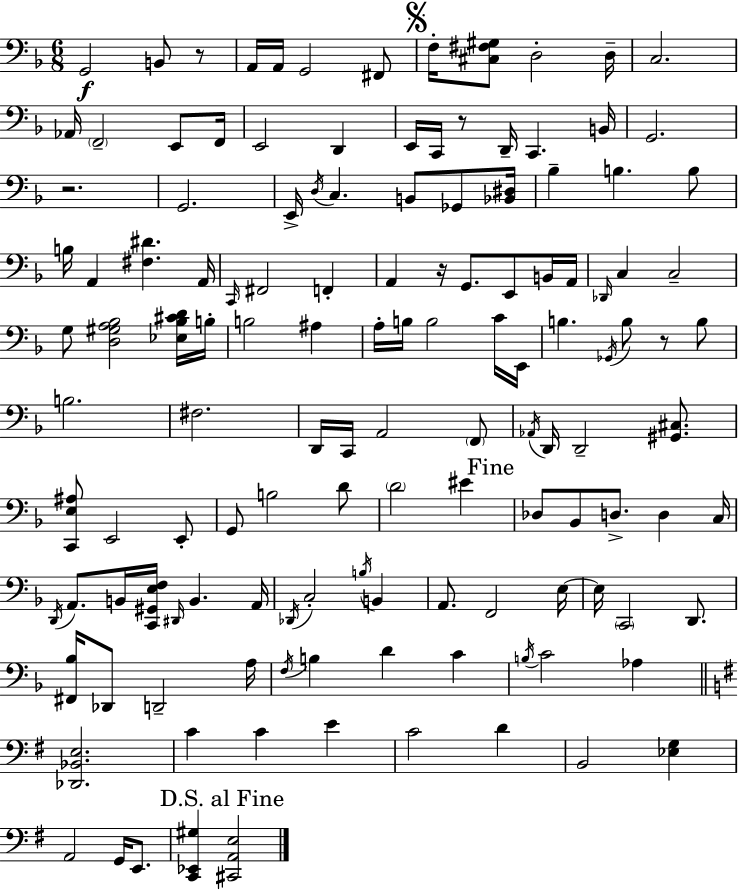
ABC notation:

X:1
T:
M:6/8
L:1/8
K:Dm clef=bass
!f!G,,4 =B,, z | A,,/2 A,,/2 G,,4 ^F,, !segno!| .F,/2 [^C,^F,^G,] .D,4 !tenuto!D,/2 | C,6 |
_A,,/2 !tenuto!F,,4 E,, F,,/2 | E,,4 D,,2 | E,,/2 C,,/2 z !tenuto!D,,/2 C,,3 =B,,/2 | G,,6 |
z6 | G,,6 | !accent!E,,/2 {/D,/2} C,3 =B,, _G,, [_B,,^D,]/2 | !tenuto!B,2 =B,3 =B, |
=B,/2 A,,2 [^F,^D]3 A,,/2 | {C,,/2} ^F,,4 .=F,,2 | A,,2 z/2 G,,3/2 E,, =B,,/2 A,,/2 | {_D,,/2} C,2 !tenuto!C,4 |
G, [D,^G,A,B,]4 [_E,B,^CD]/2 .=B,/2 | =B,4 ^A,2 | .A,/2 =B,/2 =B,4 C/2 E,,/2 | =B,3 {/_G,,/2} =B, z =B, |
=B,6 | ^F,6 | D,,/2 C,,/2 A,,4 F,, | {/_A,,/2} D,,/2 !tenuto!D,,4 [^G,,^C,]3/2 |
[C,,E,^A,] E,,4 .E,, | G,, =B,4 D | D4 ^E2 "^Fine"| _D, B,, !accent!=D,3/2 =D,2 C,/2 |
{/D,,/2} A,,3/2 =B,,/2 [C,,^G,,E,F,]/2 {^D,,/2} =B,,3 A,,/2 | {/_D,,/2} .C,4 {/=B,/2} =B,,2 | A,,3/2 F,,4 E,/2- | E,/2 C,,4 D,,3/2 |
[^F,,B,]/2 _D,, !tenuto!=D,,4 A,/2 | {/F,/2} =B,2 D2 C2 | {/=B,/2} C4 _A,2 ||
K:G clef=bass
[_D,,_B,,E,]6 | C2 C2 E2 | C4 D2 | B,,4 [_E,G,]2 |
A,,4 G,,/2 E,,3/2 | [C,,_E,,^G,]2 [^C,,A,,=E,]4 "^D.S. al Fine"|]